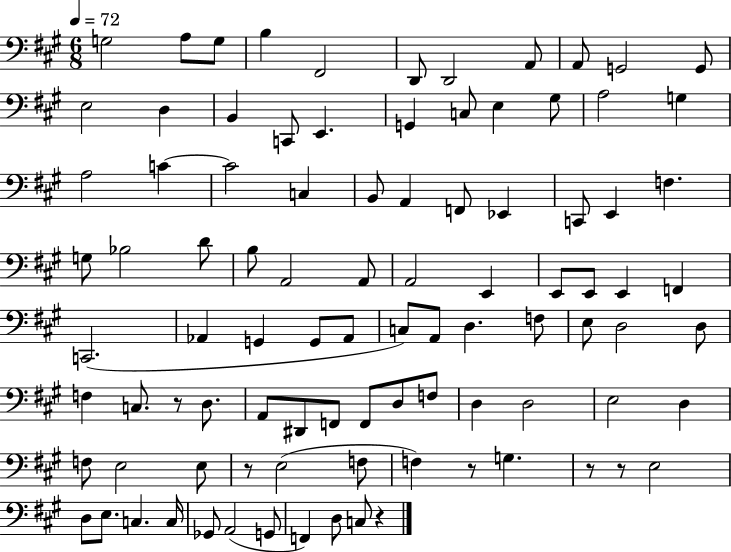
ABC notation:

X:1
T:
M:6/8
L:1/8
Q:1/4=72
K:A clef=bass
=G,4 A, =G, | B,2 F,,4 | D,, D,,4 A,, | A,, =G,,4 =G,, |
E,4 D,2 | B,,2 =C,, E,,3 | =G,,2 =C, E,2 ^G, | A,4 =G,2 |
A,4 =C2- | =C4 =C,2 | B,, A,,2 =F,, _E,,2 | =C,, E,,2 =F,3 |
=G, _B,4 D | B, A,,4 A,, | A,,4 E,,2 | E,, E,, E,,2 =F,,2 |
(=C,,6 | _A,,2 =G,,2 =G,, _A,, | =C,) A,, D,3 =F, | E, D,4 D, |
=F,2 =C,3/2 z D,3/2 | A,, ^D,, =F,, =F,, =D, =F, | D,2 D,4 | E,4 D,2 |
=F, E,4 E, | z (E,4 =F, | =F,2) z =G,3 | z z E,4 |
D, E,3/2 =C,3 =C,/2 | _G,, (A,,4 =G,, | =F,,2) D, =C, z2 |]